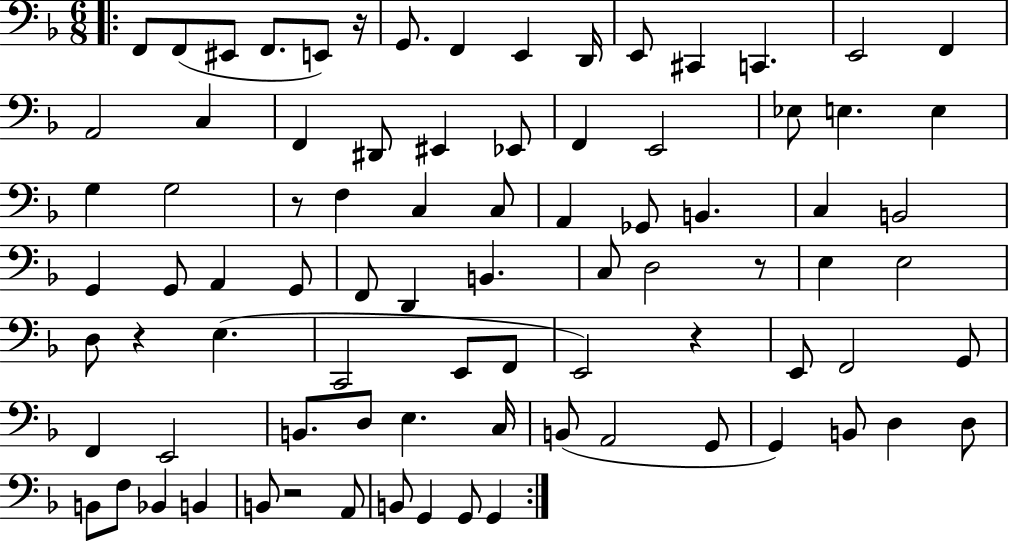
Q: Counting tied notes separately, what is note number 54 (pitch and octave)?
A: F2